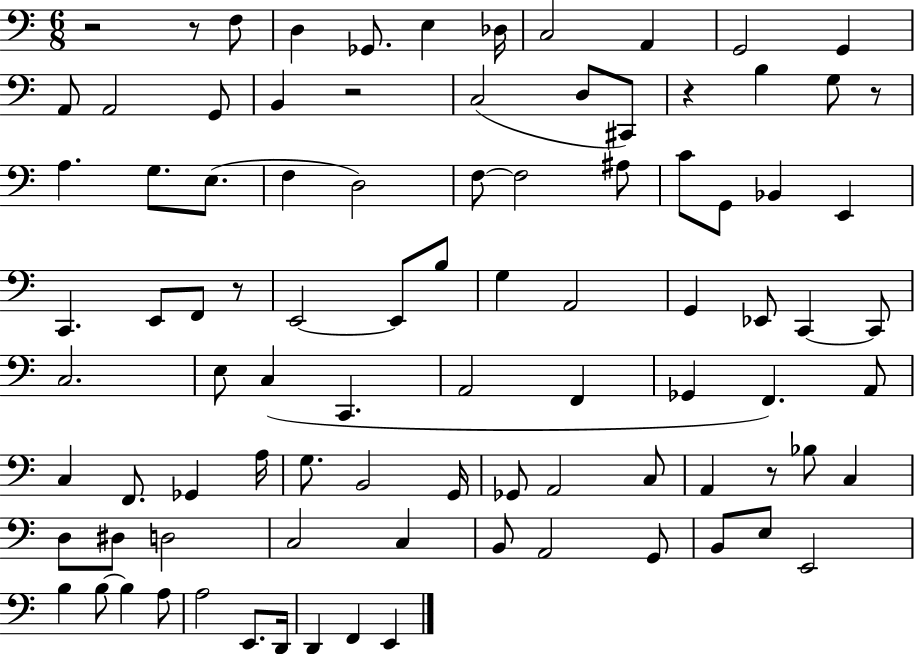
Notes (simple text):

R/h R/e F3/e D3/q Gb2/e. E3/q Db3/s C3/h A2/q G2/h G2/q A2/e A2/h G2/e B2/q R/h C3/h D3/e C#2/e R/q B3/q G3/e R/e A3/q. G3/e. E3/e. F3/q D3/h F3/e F3/h A#3/e C4/e G2/e Bb2/q E2/q C2/q. E2/e F2/e R/e E2/h E2/e B3/e G3/q A2/h G2/q Eb2/e C2/q C2/e C3/h. E3/e C3/q C2/q. A2/h F2/q Gb2/q F2/q. A2/e C3/q F2/e. Gb2/q A3/s G3/e. B2/h G2/s Gb2/e A2/h C3/e A2/q R/e Bb3/e C3/q D3/e D#3/e D3/h C3/h C3/q B2/e A2/h G2/e B2/e E3/e E2/h B3/q B3/e B3/q A3/e A3/h E2/e. D2/s D2/q F2/q E2/q